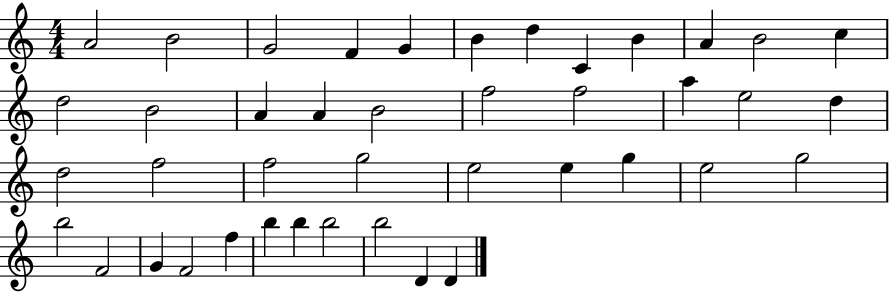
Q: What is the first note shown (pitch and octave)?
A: A4